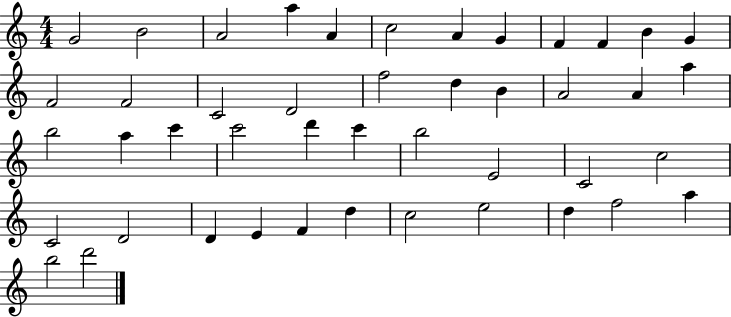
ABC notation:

X:1
T:
M:4/4
L:1/8
K:C
G4 B4 | A4 a2 A2 | c4 A2 G2 | F2 F2 B2 G2 |
F4 F4 | C4 D4 | f4 d2 B2 | A4 A2 a2 |
b4 a2 c'2 | c'4 d'2 c'2 | b4 E4 | C4 c4 |
C4 D4 | D2 E2 F2 d2 | c4 e4 | d2 f4 a2 |
b4 d'4 |]